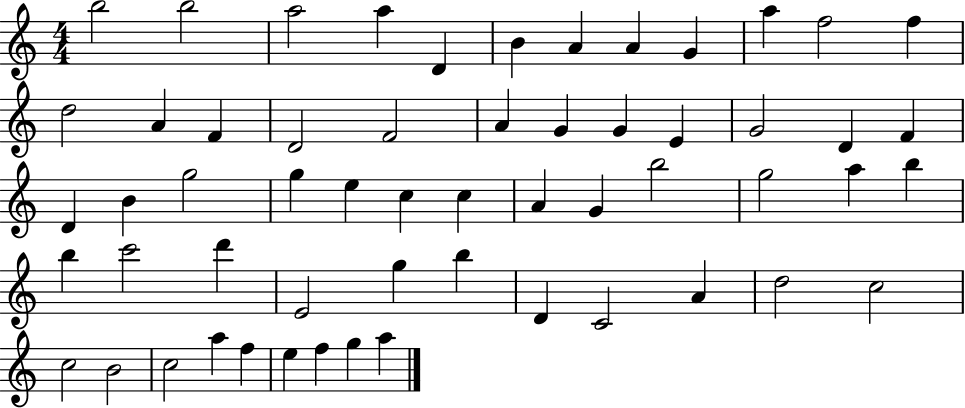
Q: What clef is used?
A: treble